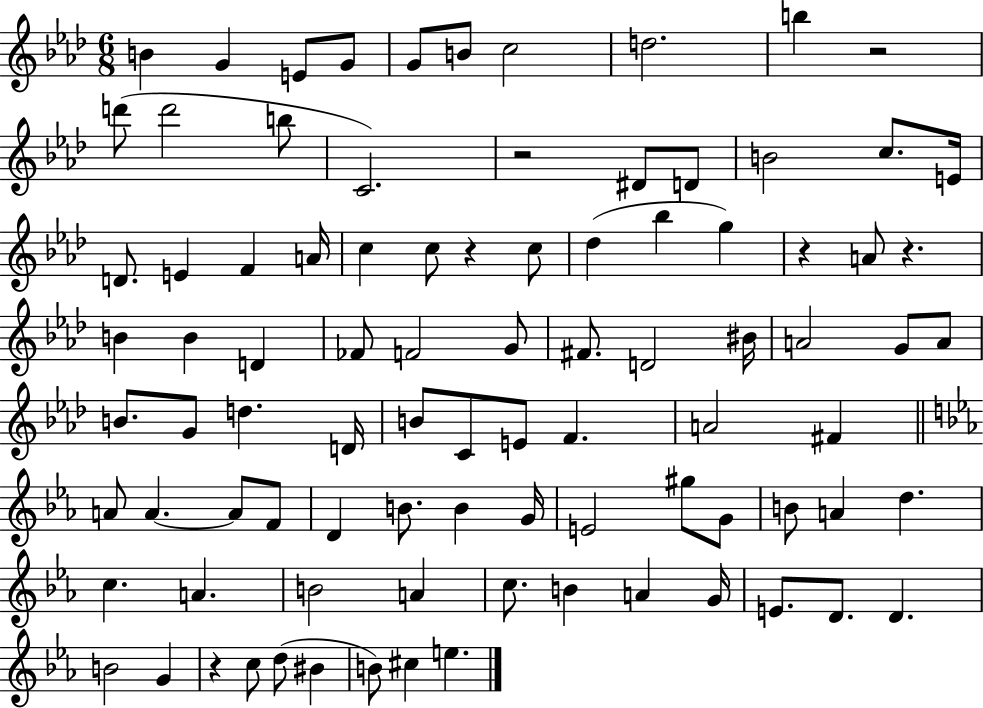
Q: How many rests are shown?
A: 6